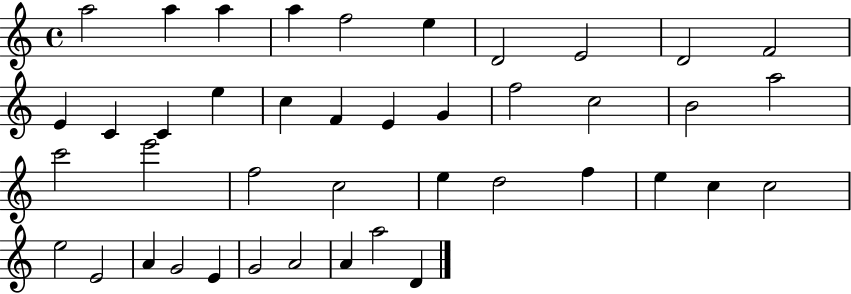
{
  \clef treble
  \time 4/4
  \defaultTimeSignature
  \key c \major
  a''2 a''4 a''4 | a''4 f''2 e''4 | d'2 e'2 | d'2 f'2 | \break e'4 c'4 c'4 e''4 | c''4 f'4 e'4 g'4 | f''2 c''2 | b'2 a''2 | \break c'''2 e'''2 | f''2 c''2 | e''4 d''2 f''4 | e''4 c''4 c''2 | \break e''2 e'2 | a'4 g'2 e'4 | g'2 a'2 | a'4 a''2 d'4 | \break \bar "|."
}